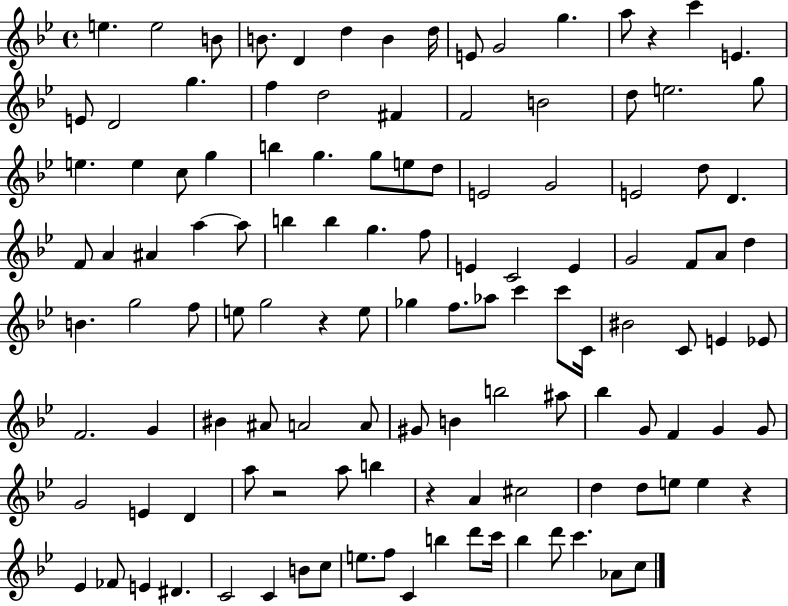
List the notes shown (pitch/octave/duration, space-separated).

E5/q. E5/h B4/e B4/e. D4/q D5/q B4/q D5/s E4/e G4/h G5/q. A5/e R/q C6/q E4/q. E4/e D4/h G5/q. F5/q D5/h F#4/q F4/h B4/h D5/e E5/h. G5/e E5/q. E5/q C5/e G5/q B5/q G5/q. G5/e E5/e D5/e E4/h G4/h E4/h D5/e D4/q. F4/e A4/q A#4/q A5/q A5/e B5/q B5/q G5/q. F5/e E4/q C4/h E4/q G4/h F4/e A4/e D5/q B4/q. G5/h F5/e E5/e G5/h R/q E5/e Gb5/q F5/e. Ab5/e C6/q C6/e C4/s B#4/h C4/e E4/q Eb4/e F4/h. G4/q B#4/q A#4/e A4/h A4/e G#4/e B4/q B5/h A#5/e Bb5/q G4/e F4/q G4/q G4/e G4/h E4/q D4/q A5/e R/h A5/e B5/q R/q A4/q C#5/h D5/q D5/e E5/e E5/q R/q Eb4/q Fb4/e E4/q D#4/q. C4/h C4/q B4/e C5/e E5/e. F5/e C4/q B5/q D6/e C6/s Bb5/q D6/e C6/q. Ab4/e C5/e